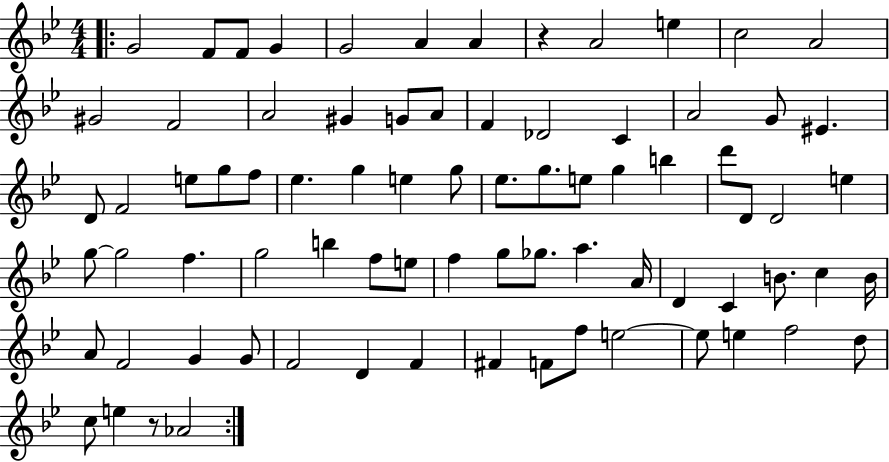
X:1
T:
M:4/4
L:1/8
K:Bb
|: G4 F F G2 | G4 A2 A2 | z2 A4 =e2 | c4 A4 |
^G4 F4 | A4 ^G2 =G A | F2 _D4 C2 | A4 G ^E3 |
D F4 =e g f | e3 g2 =e2 g | e3/2 g3/2 =e g2 =b2 | d' D D4 =e2 |
g- g4 f3 | g4 =b2 f =e | f2 g _g3/2 a3 A/2 | D2 C2 =B3/2 c2 =B/2 |
A F4 G2 G | F4 D2 F2 | ^F2 =F =f =e4- | =e =e2 f4 d |
c =e2 z _A4 :|